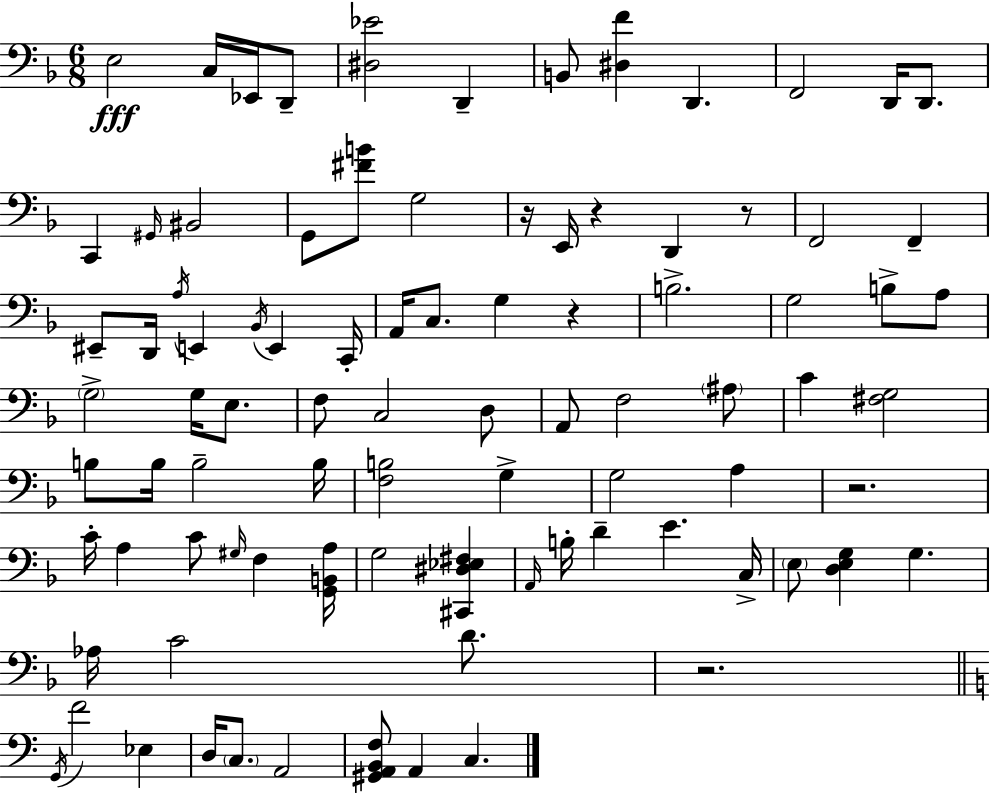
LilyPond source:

{
  \clef bass
  \numericTimeSignature
  \time 6/8
  \key d \minor
  e2\fff c16 ees,16 d,8-- | <dis ees'>2 d,4-- | b,8 <dis f'>4 d,4. | f,2 d,16 d,8. | \break c,4 \grace { gis,16 } bis,2 | g,8 <fis' b'>8 g2 | r16 e,16 r4 d,4 r8 | f,2 f,4-- | \break eis,8-- d,16 \acciaccatura { a16 } e,4 \acciaccatura { bes,16 } e,4 c,16-. | a,16 c8. g4 r4 | b2.-> | g2 b8-> a8 | \break \parenthesize g2-> g16 e8. | f8 c2 d8 | a,8 f2 \parenthesize ais8 | c'4 <fis g>2 | \break b8 b16 b2-- b16 | <f b>2 g4-> | g2 a4 | r2. | \break c'16-. a4 c'8 \grace { gis16 } f4 <g, b, a>16 | g2 <cis, dis ees fis>4 | \grace { a,16 } b16-. d'4-- e'4. c16-> | \parenthesize e8 <d e g>4 g4. | \break aes16 c'2 d'8. | r2. | \bar "||" \break \key c \major \acciaccatura { g,16 } f'2 ees4 | d16 \parenthesize c8. a,2 | <gis, a, b, f>8 a,4 c4. | \bar "|."
}